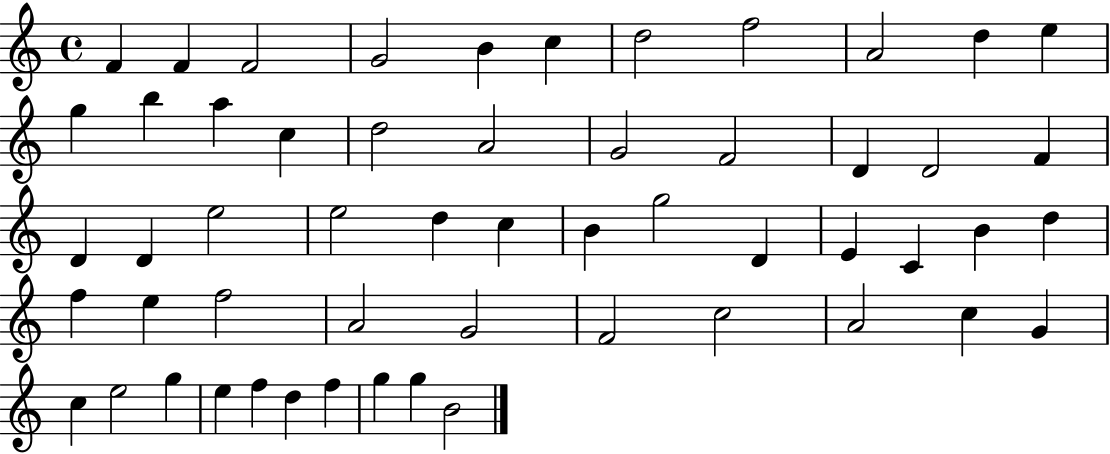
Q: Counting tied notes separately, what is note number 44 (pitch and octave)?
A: C5